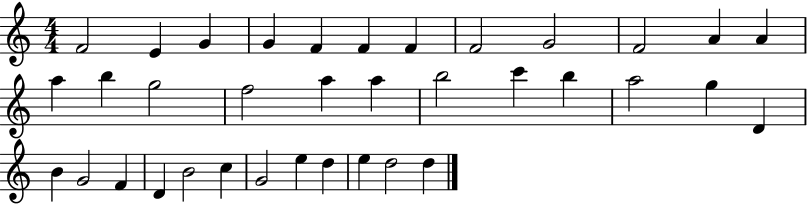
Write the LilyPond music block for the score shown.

{
  \clef treble
  \numericTimeSignature
  \time 4/4
  \key c \major
  f'2 e'4 g'4 | g'4 f'4 f'4 f'4 | f'2 g'2 | f'2 a'4 a'4 | \break a''4 b''4 g''2 | f''2 a''4 a''4 | b''2 c'''4 b''4 | a''2 g''4 d'4 | \break b'4 g'2 f'4 | d'4 b'2 c''4 | g'2 e''4 d''4 | e''4 d''2 d''4 | \break \bar "|."
}